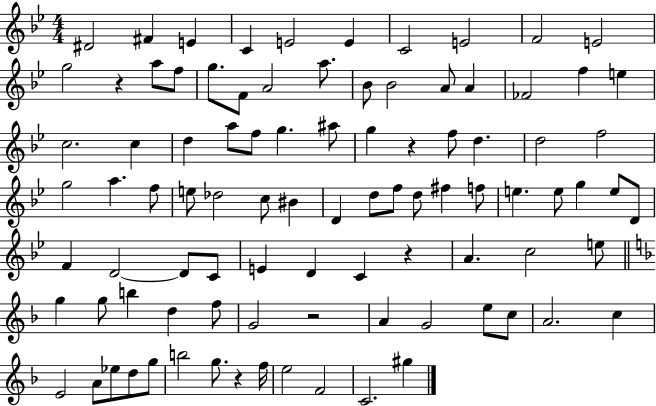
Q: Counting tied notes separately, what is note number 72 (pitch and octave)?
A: G4